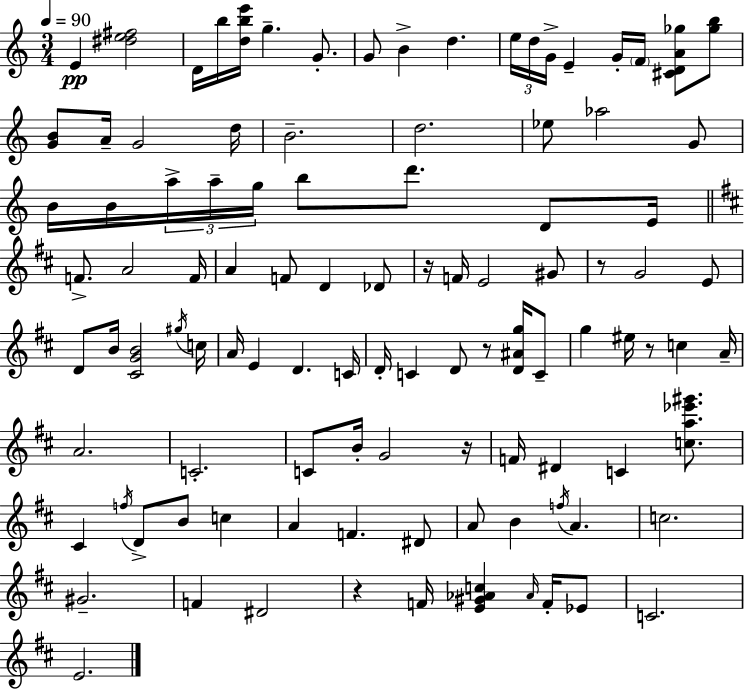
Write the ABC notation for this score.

X:1
T:
M:3/4
L:1/8
Q:1/4=90
K:C
!pp!E2 [^de^f]4 | D/2 b/2 [dbe']/2 !tenuto!g3 .G3/2 | G !accent!B2 d3 | (3e/2 d/2 !accent!G/2 !tenuto!E2 .G/2 F/2 [^CDA_g] [_gb] |
[GB] !tenuto!A/2 G4 d/2 | !tenuto!B6 | d6 | _e _a4 G |
B/2 B/2 (3!accent!a/2 !tenuto!a/2 g/2 b d'3/2 D E/2 ||
K:D
!accent!=F3/2 A4 =F/2 | A2 =F D2 _D | z/2 =F/2 E4 ^G | z G4 E |
D B/2 [CGB]4 {/^g/2} =c/2 | A/2 E2 D3 =C/2 | .D/2 =C2 D z [D^Ag]/2 !tenuto!=C | g2 ^e/2 z =c2 !tenuto!A/2 |
A6 | .=C6 | =C .B/2 G4 z/2 | =F/2 ^D2 =C2 [=ca_e'^g']3/2 |
C2 {/=f/2} !accent!D B =c2 | A2 =F3 ^D | A B2 {/=f/2} A3 | =c6 |
!tenuto!^G6 | =F2 ^D4 | z2 =F/2 [E^G_A=c]2 {_A/2} .=F/2 _E | =C6 |
E6 |]